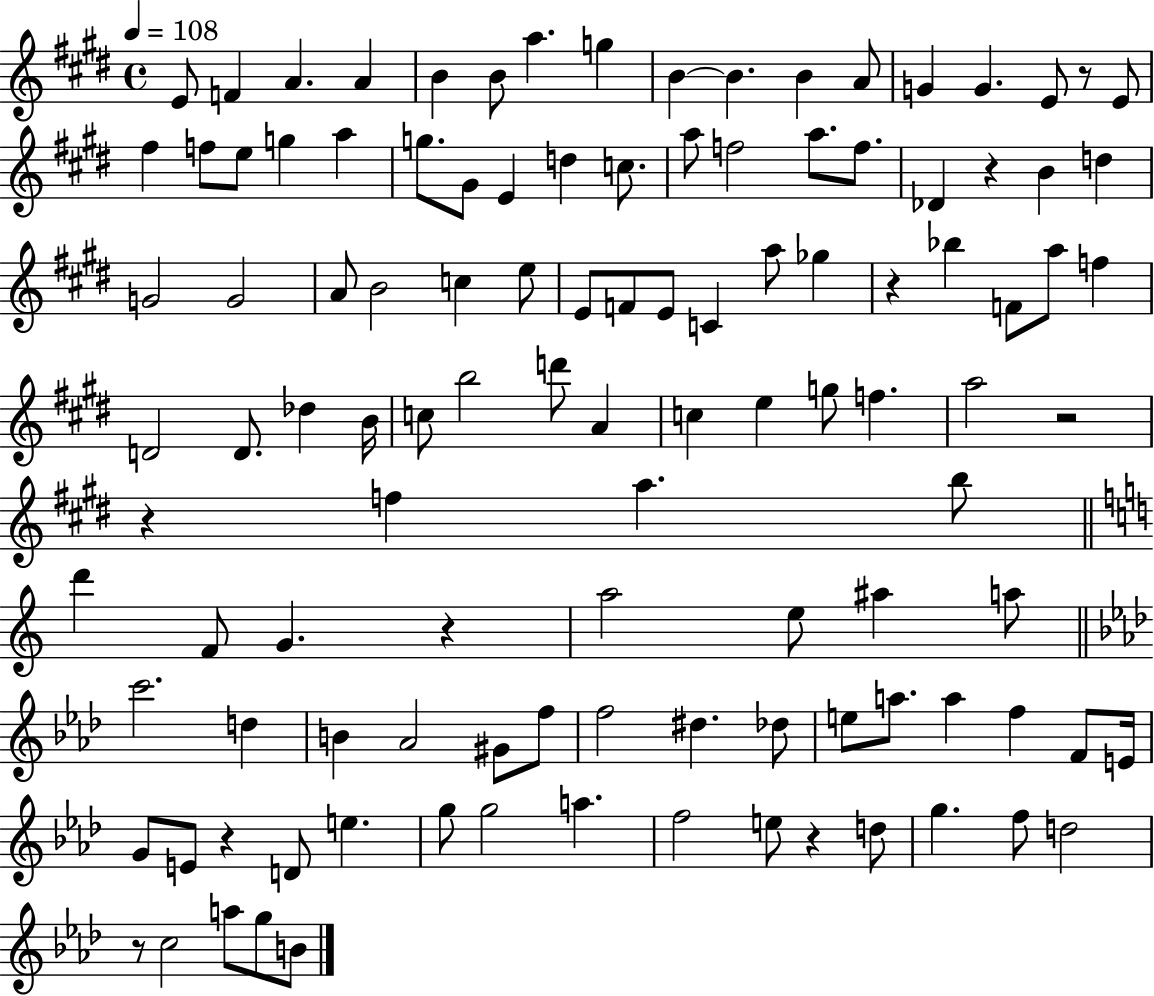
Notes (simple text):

E4/e F4/q A4/q. A4/q B4/q B4/e A5/q. G5/q B4/q B4/q. B4/q A4/e G4/q G4/q. E4/e R/e E4/e F#5/q F5/e E5/e G5/q A5/q G5/e. G#4/e E4/q D5/q C5/e. A5/e F5/h A5/e. F5/e. Db4/q R/q B4/q D5/q G4/h G4/h A4/e B4/h C5/q E5/e E4/e F4/e E4/e C4/q A5/e Gb5/q R/q Bb5/q F4/e A5/e F5/q D4/h D4/e. Db5/q B4/s C5/e B5/h D6/e A4/q C5/q E5/q G5/e F5/q. A5/h R/h R/q F5/q A5/q. B5/e D6/q F4/e G4/q. R/q A5/h E5/e A#5/q A5/e C6/h. D5/q B4/q Ab4/h G#4/e F5/e F5/h D#5/q. Db5/e E5/e A5/e. A5/q F5/q F4/e E4/s G4/e E4/e R/q D4/e E5/q. G5/e G5/h A5/q. F5/h E5/e R/q D5/e G5/q. F5/e D5/h R/e C5/h A5/e G5/e B4/e